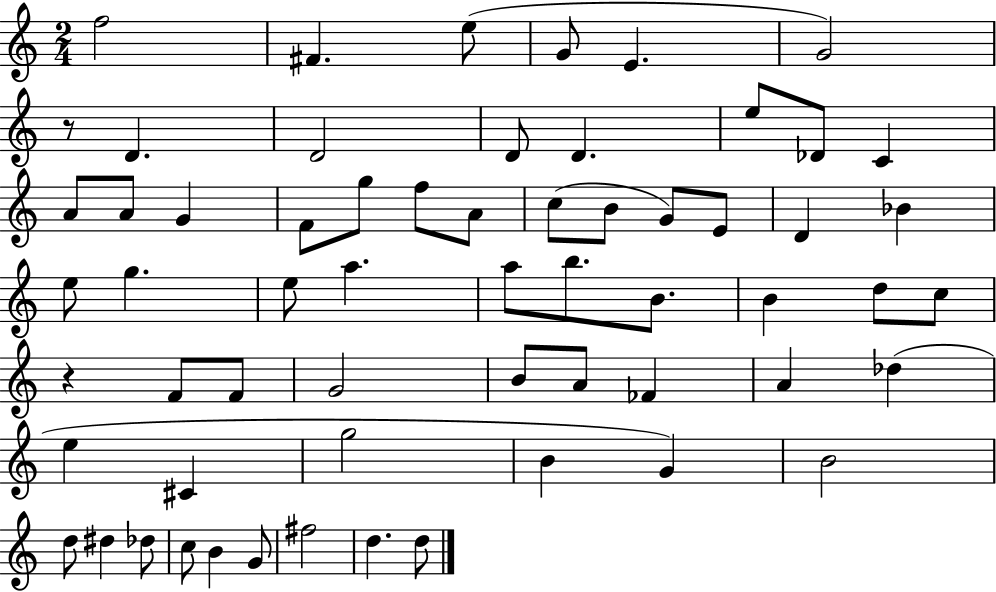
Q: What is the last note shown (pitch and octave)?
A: D5